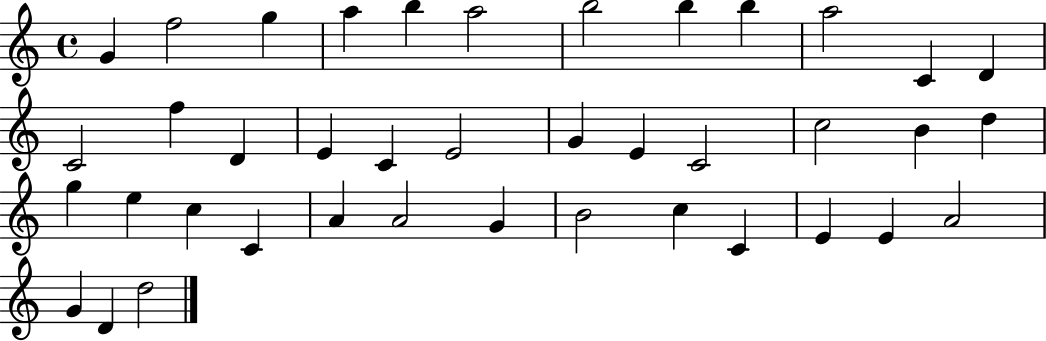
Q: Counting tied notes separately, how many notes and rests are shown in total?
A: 40